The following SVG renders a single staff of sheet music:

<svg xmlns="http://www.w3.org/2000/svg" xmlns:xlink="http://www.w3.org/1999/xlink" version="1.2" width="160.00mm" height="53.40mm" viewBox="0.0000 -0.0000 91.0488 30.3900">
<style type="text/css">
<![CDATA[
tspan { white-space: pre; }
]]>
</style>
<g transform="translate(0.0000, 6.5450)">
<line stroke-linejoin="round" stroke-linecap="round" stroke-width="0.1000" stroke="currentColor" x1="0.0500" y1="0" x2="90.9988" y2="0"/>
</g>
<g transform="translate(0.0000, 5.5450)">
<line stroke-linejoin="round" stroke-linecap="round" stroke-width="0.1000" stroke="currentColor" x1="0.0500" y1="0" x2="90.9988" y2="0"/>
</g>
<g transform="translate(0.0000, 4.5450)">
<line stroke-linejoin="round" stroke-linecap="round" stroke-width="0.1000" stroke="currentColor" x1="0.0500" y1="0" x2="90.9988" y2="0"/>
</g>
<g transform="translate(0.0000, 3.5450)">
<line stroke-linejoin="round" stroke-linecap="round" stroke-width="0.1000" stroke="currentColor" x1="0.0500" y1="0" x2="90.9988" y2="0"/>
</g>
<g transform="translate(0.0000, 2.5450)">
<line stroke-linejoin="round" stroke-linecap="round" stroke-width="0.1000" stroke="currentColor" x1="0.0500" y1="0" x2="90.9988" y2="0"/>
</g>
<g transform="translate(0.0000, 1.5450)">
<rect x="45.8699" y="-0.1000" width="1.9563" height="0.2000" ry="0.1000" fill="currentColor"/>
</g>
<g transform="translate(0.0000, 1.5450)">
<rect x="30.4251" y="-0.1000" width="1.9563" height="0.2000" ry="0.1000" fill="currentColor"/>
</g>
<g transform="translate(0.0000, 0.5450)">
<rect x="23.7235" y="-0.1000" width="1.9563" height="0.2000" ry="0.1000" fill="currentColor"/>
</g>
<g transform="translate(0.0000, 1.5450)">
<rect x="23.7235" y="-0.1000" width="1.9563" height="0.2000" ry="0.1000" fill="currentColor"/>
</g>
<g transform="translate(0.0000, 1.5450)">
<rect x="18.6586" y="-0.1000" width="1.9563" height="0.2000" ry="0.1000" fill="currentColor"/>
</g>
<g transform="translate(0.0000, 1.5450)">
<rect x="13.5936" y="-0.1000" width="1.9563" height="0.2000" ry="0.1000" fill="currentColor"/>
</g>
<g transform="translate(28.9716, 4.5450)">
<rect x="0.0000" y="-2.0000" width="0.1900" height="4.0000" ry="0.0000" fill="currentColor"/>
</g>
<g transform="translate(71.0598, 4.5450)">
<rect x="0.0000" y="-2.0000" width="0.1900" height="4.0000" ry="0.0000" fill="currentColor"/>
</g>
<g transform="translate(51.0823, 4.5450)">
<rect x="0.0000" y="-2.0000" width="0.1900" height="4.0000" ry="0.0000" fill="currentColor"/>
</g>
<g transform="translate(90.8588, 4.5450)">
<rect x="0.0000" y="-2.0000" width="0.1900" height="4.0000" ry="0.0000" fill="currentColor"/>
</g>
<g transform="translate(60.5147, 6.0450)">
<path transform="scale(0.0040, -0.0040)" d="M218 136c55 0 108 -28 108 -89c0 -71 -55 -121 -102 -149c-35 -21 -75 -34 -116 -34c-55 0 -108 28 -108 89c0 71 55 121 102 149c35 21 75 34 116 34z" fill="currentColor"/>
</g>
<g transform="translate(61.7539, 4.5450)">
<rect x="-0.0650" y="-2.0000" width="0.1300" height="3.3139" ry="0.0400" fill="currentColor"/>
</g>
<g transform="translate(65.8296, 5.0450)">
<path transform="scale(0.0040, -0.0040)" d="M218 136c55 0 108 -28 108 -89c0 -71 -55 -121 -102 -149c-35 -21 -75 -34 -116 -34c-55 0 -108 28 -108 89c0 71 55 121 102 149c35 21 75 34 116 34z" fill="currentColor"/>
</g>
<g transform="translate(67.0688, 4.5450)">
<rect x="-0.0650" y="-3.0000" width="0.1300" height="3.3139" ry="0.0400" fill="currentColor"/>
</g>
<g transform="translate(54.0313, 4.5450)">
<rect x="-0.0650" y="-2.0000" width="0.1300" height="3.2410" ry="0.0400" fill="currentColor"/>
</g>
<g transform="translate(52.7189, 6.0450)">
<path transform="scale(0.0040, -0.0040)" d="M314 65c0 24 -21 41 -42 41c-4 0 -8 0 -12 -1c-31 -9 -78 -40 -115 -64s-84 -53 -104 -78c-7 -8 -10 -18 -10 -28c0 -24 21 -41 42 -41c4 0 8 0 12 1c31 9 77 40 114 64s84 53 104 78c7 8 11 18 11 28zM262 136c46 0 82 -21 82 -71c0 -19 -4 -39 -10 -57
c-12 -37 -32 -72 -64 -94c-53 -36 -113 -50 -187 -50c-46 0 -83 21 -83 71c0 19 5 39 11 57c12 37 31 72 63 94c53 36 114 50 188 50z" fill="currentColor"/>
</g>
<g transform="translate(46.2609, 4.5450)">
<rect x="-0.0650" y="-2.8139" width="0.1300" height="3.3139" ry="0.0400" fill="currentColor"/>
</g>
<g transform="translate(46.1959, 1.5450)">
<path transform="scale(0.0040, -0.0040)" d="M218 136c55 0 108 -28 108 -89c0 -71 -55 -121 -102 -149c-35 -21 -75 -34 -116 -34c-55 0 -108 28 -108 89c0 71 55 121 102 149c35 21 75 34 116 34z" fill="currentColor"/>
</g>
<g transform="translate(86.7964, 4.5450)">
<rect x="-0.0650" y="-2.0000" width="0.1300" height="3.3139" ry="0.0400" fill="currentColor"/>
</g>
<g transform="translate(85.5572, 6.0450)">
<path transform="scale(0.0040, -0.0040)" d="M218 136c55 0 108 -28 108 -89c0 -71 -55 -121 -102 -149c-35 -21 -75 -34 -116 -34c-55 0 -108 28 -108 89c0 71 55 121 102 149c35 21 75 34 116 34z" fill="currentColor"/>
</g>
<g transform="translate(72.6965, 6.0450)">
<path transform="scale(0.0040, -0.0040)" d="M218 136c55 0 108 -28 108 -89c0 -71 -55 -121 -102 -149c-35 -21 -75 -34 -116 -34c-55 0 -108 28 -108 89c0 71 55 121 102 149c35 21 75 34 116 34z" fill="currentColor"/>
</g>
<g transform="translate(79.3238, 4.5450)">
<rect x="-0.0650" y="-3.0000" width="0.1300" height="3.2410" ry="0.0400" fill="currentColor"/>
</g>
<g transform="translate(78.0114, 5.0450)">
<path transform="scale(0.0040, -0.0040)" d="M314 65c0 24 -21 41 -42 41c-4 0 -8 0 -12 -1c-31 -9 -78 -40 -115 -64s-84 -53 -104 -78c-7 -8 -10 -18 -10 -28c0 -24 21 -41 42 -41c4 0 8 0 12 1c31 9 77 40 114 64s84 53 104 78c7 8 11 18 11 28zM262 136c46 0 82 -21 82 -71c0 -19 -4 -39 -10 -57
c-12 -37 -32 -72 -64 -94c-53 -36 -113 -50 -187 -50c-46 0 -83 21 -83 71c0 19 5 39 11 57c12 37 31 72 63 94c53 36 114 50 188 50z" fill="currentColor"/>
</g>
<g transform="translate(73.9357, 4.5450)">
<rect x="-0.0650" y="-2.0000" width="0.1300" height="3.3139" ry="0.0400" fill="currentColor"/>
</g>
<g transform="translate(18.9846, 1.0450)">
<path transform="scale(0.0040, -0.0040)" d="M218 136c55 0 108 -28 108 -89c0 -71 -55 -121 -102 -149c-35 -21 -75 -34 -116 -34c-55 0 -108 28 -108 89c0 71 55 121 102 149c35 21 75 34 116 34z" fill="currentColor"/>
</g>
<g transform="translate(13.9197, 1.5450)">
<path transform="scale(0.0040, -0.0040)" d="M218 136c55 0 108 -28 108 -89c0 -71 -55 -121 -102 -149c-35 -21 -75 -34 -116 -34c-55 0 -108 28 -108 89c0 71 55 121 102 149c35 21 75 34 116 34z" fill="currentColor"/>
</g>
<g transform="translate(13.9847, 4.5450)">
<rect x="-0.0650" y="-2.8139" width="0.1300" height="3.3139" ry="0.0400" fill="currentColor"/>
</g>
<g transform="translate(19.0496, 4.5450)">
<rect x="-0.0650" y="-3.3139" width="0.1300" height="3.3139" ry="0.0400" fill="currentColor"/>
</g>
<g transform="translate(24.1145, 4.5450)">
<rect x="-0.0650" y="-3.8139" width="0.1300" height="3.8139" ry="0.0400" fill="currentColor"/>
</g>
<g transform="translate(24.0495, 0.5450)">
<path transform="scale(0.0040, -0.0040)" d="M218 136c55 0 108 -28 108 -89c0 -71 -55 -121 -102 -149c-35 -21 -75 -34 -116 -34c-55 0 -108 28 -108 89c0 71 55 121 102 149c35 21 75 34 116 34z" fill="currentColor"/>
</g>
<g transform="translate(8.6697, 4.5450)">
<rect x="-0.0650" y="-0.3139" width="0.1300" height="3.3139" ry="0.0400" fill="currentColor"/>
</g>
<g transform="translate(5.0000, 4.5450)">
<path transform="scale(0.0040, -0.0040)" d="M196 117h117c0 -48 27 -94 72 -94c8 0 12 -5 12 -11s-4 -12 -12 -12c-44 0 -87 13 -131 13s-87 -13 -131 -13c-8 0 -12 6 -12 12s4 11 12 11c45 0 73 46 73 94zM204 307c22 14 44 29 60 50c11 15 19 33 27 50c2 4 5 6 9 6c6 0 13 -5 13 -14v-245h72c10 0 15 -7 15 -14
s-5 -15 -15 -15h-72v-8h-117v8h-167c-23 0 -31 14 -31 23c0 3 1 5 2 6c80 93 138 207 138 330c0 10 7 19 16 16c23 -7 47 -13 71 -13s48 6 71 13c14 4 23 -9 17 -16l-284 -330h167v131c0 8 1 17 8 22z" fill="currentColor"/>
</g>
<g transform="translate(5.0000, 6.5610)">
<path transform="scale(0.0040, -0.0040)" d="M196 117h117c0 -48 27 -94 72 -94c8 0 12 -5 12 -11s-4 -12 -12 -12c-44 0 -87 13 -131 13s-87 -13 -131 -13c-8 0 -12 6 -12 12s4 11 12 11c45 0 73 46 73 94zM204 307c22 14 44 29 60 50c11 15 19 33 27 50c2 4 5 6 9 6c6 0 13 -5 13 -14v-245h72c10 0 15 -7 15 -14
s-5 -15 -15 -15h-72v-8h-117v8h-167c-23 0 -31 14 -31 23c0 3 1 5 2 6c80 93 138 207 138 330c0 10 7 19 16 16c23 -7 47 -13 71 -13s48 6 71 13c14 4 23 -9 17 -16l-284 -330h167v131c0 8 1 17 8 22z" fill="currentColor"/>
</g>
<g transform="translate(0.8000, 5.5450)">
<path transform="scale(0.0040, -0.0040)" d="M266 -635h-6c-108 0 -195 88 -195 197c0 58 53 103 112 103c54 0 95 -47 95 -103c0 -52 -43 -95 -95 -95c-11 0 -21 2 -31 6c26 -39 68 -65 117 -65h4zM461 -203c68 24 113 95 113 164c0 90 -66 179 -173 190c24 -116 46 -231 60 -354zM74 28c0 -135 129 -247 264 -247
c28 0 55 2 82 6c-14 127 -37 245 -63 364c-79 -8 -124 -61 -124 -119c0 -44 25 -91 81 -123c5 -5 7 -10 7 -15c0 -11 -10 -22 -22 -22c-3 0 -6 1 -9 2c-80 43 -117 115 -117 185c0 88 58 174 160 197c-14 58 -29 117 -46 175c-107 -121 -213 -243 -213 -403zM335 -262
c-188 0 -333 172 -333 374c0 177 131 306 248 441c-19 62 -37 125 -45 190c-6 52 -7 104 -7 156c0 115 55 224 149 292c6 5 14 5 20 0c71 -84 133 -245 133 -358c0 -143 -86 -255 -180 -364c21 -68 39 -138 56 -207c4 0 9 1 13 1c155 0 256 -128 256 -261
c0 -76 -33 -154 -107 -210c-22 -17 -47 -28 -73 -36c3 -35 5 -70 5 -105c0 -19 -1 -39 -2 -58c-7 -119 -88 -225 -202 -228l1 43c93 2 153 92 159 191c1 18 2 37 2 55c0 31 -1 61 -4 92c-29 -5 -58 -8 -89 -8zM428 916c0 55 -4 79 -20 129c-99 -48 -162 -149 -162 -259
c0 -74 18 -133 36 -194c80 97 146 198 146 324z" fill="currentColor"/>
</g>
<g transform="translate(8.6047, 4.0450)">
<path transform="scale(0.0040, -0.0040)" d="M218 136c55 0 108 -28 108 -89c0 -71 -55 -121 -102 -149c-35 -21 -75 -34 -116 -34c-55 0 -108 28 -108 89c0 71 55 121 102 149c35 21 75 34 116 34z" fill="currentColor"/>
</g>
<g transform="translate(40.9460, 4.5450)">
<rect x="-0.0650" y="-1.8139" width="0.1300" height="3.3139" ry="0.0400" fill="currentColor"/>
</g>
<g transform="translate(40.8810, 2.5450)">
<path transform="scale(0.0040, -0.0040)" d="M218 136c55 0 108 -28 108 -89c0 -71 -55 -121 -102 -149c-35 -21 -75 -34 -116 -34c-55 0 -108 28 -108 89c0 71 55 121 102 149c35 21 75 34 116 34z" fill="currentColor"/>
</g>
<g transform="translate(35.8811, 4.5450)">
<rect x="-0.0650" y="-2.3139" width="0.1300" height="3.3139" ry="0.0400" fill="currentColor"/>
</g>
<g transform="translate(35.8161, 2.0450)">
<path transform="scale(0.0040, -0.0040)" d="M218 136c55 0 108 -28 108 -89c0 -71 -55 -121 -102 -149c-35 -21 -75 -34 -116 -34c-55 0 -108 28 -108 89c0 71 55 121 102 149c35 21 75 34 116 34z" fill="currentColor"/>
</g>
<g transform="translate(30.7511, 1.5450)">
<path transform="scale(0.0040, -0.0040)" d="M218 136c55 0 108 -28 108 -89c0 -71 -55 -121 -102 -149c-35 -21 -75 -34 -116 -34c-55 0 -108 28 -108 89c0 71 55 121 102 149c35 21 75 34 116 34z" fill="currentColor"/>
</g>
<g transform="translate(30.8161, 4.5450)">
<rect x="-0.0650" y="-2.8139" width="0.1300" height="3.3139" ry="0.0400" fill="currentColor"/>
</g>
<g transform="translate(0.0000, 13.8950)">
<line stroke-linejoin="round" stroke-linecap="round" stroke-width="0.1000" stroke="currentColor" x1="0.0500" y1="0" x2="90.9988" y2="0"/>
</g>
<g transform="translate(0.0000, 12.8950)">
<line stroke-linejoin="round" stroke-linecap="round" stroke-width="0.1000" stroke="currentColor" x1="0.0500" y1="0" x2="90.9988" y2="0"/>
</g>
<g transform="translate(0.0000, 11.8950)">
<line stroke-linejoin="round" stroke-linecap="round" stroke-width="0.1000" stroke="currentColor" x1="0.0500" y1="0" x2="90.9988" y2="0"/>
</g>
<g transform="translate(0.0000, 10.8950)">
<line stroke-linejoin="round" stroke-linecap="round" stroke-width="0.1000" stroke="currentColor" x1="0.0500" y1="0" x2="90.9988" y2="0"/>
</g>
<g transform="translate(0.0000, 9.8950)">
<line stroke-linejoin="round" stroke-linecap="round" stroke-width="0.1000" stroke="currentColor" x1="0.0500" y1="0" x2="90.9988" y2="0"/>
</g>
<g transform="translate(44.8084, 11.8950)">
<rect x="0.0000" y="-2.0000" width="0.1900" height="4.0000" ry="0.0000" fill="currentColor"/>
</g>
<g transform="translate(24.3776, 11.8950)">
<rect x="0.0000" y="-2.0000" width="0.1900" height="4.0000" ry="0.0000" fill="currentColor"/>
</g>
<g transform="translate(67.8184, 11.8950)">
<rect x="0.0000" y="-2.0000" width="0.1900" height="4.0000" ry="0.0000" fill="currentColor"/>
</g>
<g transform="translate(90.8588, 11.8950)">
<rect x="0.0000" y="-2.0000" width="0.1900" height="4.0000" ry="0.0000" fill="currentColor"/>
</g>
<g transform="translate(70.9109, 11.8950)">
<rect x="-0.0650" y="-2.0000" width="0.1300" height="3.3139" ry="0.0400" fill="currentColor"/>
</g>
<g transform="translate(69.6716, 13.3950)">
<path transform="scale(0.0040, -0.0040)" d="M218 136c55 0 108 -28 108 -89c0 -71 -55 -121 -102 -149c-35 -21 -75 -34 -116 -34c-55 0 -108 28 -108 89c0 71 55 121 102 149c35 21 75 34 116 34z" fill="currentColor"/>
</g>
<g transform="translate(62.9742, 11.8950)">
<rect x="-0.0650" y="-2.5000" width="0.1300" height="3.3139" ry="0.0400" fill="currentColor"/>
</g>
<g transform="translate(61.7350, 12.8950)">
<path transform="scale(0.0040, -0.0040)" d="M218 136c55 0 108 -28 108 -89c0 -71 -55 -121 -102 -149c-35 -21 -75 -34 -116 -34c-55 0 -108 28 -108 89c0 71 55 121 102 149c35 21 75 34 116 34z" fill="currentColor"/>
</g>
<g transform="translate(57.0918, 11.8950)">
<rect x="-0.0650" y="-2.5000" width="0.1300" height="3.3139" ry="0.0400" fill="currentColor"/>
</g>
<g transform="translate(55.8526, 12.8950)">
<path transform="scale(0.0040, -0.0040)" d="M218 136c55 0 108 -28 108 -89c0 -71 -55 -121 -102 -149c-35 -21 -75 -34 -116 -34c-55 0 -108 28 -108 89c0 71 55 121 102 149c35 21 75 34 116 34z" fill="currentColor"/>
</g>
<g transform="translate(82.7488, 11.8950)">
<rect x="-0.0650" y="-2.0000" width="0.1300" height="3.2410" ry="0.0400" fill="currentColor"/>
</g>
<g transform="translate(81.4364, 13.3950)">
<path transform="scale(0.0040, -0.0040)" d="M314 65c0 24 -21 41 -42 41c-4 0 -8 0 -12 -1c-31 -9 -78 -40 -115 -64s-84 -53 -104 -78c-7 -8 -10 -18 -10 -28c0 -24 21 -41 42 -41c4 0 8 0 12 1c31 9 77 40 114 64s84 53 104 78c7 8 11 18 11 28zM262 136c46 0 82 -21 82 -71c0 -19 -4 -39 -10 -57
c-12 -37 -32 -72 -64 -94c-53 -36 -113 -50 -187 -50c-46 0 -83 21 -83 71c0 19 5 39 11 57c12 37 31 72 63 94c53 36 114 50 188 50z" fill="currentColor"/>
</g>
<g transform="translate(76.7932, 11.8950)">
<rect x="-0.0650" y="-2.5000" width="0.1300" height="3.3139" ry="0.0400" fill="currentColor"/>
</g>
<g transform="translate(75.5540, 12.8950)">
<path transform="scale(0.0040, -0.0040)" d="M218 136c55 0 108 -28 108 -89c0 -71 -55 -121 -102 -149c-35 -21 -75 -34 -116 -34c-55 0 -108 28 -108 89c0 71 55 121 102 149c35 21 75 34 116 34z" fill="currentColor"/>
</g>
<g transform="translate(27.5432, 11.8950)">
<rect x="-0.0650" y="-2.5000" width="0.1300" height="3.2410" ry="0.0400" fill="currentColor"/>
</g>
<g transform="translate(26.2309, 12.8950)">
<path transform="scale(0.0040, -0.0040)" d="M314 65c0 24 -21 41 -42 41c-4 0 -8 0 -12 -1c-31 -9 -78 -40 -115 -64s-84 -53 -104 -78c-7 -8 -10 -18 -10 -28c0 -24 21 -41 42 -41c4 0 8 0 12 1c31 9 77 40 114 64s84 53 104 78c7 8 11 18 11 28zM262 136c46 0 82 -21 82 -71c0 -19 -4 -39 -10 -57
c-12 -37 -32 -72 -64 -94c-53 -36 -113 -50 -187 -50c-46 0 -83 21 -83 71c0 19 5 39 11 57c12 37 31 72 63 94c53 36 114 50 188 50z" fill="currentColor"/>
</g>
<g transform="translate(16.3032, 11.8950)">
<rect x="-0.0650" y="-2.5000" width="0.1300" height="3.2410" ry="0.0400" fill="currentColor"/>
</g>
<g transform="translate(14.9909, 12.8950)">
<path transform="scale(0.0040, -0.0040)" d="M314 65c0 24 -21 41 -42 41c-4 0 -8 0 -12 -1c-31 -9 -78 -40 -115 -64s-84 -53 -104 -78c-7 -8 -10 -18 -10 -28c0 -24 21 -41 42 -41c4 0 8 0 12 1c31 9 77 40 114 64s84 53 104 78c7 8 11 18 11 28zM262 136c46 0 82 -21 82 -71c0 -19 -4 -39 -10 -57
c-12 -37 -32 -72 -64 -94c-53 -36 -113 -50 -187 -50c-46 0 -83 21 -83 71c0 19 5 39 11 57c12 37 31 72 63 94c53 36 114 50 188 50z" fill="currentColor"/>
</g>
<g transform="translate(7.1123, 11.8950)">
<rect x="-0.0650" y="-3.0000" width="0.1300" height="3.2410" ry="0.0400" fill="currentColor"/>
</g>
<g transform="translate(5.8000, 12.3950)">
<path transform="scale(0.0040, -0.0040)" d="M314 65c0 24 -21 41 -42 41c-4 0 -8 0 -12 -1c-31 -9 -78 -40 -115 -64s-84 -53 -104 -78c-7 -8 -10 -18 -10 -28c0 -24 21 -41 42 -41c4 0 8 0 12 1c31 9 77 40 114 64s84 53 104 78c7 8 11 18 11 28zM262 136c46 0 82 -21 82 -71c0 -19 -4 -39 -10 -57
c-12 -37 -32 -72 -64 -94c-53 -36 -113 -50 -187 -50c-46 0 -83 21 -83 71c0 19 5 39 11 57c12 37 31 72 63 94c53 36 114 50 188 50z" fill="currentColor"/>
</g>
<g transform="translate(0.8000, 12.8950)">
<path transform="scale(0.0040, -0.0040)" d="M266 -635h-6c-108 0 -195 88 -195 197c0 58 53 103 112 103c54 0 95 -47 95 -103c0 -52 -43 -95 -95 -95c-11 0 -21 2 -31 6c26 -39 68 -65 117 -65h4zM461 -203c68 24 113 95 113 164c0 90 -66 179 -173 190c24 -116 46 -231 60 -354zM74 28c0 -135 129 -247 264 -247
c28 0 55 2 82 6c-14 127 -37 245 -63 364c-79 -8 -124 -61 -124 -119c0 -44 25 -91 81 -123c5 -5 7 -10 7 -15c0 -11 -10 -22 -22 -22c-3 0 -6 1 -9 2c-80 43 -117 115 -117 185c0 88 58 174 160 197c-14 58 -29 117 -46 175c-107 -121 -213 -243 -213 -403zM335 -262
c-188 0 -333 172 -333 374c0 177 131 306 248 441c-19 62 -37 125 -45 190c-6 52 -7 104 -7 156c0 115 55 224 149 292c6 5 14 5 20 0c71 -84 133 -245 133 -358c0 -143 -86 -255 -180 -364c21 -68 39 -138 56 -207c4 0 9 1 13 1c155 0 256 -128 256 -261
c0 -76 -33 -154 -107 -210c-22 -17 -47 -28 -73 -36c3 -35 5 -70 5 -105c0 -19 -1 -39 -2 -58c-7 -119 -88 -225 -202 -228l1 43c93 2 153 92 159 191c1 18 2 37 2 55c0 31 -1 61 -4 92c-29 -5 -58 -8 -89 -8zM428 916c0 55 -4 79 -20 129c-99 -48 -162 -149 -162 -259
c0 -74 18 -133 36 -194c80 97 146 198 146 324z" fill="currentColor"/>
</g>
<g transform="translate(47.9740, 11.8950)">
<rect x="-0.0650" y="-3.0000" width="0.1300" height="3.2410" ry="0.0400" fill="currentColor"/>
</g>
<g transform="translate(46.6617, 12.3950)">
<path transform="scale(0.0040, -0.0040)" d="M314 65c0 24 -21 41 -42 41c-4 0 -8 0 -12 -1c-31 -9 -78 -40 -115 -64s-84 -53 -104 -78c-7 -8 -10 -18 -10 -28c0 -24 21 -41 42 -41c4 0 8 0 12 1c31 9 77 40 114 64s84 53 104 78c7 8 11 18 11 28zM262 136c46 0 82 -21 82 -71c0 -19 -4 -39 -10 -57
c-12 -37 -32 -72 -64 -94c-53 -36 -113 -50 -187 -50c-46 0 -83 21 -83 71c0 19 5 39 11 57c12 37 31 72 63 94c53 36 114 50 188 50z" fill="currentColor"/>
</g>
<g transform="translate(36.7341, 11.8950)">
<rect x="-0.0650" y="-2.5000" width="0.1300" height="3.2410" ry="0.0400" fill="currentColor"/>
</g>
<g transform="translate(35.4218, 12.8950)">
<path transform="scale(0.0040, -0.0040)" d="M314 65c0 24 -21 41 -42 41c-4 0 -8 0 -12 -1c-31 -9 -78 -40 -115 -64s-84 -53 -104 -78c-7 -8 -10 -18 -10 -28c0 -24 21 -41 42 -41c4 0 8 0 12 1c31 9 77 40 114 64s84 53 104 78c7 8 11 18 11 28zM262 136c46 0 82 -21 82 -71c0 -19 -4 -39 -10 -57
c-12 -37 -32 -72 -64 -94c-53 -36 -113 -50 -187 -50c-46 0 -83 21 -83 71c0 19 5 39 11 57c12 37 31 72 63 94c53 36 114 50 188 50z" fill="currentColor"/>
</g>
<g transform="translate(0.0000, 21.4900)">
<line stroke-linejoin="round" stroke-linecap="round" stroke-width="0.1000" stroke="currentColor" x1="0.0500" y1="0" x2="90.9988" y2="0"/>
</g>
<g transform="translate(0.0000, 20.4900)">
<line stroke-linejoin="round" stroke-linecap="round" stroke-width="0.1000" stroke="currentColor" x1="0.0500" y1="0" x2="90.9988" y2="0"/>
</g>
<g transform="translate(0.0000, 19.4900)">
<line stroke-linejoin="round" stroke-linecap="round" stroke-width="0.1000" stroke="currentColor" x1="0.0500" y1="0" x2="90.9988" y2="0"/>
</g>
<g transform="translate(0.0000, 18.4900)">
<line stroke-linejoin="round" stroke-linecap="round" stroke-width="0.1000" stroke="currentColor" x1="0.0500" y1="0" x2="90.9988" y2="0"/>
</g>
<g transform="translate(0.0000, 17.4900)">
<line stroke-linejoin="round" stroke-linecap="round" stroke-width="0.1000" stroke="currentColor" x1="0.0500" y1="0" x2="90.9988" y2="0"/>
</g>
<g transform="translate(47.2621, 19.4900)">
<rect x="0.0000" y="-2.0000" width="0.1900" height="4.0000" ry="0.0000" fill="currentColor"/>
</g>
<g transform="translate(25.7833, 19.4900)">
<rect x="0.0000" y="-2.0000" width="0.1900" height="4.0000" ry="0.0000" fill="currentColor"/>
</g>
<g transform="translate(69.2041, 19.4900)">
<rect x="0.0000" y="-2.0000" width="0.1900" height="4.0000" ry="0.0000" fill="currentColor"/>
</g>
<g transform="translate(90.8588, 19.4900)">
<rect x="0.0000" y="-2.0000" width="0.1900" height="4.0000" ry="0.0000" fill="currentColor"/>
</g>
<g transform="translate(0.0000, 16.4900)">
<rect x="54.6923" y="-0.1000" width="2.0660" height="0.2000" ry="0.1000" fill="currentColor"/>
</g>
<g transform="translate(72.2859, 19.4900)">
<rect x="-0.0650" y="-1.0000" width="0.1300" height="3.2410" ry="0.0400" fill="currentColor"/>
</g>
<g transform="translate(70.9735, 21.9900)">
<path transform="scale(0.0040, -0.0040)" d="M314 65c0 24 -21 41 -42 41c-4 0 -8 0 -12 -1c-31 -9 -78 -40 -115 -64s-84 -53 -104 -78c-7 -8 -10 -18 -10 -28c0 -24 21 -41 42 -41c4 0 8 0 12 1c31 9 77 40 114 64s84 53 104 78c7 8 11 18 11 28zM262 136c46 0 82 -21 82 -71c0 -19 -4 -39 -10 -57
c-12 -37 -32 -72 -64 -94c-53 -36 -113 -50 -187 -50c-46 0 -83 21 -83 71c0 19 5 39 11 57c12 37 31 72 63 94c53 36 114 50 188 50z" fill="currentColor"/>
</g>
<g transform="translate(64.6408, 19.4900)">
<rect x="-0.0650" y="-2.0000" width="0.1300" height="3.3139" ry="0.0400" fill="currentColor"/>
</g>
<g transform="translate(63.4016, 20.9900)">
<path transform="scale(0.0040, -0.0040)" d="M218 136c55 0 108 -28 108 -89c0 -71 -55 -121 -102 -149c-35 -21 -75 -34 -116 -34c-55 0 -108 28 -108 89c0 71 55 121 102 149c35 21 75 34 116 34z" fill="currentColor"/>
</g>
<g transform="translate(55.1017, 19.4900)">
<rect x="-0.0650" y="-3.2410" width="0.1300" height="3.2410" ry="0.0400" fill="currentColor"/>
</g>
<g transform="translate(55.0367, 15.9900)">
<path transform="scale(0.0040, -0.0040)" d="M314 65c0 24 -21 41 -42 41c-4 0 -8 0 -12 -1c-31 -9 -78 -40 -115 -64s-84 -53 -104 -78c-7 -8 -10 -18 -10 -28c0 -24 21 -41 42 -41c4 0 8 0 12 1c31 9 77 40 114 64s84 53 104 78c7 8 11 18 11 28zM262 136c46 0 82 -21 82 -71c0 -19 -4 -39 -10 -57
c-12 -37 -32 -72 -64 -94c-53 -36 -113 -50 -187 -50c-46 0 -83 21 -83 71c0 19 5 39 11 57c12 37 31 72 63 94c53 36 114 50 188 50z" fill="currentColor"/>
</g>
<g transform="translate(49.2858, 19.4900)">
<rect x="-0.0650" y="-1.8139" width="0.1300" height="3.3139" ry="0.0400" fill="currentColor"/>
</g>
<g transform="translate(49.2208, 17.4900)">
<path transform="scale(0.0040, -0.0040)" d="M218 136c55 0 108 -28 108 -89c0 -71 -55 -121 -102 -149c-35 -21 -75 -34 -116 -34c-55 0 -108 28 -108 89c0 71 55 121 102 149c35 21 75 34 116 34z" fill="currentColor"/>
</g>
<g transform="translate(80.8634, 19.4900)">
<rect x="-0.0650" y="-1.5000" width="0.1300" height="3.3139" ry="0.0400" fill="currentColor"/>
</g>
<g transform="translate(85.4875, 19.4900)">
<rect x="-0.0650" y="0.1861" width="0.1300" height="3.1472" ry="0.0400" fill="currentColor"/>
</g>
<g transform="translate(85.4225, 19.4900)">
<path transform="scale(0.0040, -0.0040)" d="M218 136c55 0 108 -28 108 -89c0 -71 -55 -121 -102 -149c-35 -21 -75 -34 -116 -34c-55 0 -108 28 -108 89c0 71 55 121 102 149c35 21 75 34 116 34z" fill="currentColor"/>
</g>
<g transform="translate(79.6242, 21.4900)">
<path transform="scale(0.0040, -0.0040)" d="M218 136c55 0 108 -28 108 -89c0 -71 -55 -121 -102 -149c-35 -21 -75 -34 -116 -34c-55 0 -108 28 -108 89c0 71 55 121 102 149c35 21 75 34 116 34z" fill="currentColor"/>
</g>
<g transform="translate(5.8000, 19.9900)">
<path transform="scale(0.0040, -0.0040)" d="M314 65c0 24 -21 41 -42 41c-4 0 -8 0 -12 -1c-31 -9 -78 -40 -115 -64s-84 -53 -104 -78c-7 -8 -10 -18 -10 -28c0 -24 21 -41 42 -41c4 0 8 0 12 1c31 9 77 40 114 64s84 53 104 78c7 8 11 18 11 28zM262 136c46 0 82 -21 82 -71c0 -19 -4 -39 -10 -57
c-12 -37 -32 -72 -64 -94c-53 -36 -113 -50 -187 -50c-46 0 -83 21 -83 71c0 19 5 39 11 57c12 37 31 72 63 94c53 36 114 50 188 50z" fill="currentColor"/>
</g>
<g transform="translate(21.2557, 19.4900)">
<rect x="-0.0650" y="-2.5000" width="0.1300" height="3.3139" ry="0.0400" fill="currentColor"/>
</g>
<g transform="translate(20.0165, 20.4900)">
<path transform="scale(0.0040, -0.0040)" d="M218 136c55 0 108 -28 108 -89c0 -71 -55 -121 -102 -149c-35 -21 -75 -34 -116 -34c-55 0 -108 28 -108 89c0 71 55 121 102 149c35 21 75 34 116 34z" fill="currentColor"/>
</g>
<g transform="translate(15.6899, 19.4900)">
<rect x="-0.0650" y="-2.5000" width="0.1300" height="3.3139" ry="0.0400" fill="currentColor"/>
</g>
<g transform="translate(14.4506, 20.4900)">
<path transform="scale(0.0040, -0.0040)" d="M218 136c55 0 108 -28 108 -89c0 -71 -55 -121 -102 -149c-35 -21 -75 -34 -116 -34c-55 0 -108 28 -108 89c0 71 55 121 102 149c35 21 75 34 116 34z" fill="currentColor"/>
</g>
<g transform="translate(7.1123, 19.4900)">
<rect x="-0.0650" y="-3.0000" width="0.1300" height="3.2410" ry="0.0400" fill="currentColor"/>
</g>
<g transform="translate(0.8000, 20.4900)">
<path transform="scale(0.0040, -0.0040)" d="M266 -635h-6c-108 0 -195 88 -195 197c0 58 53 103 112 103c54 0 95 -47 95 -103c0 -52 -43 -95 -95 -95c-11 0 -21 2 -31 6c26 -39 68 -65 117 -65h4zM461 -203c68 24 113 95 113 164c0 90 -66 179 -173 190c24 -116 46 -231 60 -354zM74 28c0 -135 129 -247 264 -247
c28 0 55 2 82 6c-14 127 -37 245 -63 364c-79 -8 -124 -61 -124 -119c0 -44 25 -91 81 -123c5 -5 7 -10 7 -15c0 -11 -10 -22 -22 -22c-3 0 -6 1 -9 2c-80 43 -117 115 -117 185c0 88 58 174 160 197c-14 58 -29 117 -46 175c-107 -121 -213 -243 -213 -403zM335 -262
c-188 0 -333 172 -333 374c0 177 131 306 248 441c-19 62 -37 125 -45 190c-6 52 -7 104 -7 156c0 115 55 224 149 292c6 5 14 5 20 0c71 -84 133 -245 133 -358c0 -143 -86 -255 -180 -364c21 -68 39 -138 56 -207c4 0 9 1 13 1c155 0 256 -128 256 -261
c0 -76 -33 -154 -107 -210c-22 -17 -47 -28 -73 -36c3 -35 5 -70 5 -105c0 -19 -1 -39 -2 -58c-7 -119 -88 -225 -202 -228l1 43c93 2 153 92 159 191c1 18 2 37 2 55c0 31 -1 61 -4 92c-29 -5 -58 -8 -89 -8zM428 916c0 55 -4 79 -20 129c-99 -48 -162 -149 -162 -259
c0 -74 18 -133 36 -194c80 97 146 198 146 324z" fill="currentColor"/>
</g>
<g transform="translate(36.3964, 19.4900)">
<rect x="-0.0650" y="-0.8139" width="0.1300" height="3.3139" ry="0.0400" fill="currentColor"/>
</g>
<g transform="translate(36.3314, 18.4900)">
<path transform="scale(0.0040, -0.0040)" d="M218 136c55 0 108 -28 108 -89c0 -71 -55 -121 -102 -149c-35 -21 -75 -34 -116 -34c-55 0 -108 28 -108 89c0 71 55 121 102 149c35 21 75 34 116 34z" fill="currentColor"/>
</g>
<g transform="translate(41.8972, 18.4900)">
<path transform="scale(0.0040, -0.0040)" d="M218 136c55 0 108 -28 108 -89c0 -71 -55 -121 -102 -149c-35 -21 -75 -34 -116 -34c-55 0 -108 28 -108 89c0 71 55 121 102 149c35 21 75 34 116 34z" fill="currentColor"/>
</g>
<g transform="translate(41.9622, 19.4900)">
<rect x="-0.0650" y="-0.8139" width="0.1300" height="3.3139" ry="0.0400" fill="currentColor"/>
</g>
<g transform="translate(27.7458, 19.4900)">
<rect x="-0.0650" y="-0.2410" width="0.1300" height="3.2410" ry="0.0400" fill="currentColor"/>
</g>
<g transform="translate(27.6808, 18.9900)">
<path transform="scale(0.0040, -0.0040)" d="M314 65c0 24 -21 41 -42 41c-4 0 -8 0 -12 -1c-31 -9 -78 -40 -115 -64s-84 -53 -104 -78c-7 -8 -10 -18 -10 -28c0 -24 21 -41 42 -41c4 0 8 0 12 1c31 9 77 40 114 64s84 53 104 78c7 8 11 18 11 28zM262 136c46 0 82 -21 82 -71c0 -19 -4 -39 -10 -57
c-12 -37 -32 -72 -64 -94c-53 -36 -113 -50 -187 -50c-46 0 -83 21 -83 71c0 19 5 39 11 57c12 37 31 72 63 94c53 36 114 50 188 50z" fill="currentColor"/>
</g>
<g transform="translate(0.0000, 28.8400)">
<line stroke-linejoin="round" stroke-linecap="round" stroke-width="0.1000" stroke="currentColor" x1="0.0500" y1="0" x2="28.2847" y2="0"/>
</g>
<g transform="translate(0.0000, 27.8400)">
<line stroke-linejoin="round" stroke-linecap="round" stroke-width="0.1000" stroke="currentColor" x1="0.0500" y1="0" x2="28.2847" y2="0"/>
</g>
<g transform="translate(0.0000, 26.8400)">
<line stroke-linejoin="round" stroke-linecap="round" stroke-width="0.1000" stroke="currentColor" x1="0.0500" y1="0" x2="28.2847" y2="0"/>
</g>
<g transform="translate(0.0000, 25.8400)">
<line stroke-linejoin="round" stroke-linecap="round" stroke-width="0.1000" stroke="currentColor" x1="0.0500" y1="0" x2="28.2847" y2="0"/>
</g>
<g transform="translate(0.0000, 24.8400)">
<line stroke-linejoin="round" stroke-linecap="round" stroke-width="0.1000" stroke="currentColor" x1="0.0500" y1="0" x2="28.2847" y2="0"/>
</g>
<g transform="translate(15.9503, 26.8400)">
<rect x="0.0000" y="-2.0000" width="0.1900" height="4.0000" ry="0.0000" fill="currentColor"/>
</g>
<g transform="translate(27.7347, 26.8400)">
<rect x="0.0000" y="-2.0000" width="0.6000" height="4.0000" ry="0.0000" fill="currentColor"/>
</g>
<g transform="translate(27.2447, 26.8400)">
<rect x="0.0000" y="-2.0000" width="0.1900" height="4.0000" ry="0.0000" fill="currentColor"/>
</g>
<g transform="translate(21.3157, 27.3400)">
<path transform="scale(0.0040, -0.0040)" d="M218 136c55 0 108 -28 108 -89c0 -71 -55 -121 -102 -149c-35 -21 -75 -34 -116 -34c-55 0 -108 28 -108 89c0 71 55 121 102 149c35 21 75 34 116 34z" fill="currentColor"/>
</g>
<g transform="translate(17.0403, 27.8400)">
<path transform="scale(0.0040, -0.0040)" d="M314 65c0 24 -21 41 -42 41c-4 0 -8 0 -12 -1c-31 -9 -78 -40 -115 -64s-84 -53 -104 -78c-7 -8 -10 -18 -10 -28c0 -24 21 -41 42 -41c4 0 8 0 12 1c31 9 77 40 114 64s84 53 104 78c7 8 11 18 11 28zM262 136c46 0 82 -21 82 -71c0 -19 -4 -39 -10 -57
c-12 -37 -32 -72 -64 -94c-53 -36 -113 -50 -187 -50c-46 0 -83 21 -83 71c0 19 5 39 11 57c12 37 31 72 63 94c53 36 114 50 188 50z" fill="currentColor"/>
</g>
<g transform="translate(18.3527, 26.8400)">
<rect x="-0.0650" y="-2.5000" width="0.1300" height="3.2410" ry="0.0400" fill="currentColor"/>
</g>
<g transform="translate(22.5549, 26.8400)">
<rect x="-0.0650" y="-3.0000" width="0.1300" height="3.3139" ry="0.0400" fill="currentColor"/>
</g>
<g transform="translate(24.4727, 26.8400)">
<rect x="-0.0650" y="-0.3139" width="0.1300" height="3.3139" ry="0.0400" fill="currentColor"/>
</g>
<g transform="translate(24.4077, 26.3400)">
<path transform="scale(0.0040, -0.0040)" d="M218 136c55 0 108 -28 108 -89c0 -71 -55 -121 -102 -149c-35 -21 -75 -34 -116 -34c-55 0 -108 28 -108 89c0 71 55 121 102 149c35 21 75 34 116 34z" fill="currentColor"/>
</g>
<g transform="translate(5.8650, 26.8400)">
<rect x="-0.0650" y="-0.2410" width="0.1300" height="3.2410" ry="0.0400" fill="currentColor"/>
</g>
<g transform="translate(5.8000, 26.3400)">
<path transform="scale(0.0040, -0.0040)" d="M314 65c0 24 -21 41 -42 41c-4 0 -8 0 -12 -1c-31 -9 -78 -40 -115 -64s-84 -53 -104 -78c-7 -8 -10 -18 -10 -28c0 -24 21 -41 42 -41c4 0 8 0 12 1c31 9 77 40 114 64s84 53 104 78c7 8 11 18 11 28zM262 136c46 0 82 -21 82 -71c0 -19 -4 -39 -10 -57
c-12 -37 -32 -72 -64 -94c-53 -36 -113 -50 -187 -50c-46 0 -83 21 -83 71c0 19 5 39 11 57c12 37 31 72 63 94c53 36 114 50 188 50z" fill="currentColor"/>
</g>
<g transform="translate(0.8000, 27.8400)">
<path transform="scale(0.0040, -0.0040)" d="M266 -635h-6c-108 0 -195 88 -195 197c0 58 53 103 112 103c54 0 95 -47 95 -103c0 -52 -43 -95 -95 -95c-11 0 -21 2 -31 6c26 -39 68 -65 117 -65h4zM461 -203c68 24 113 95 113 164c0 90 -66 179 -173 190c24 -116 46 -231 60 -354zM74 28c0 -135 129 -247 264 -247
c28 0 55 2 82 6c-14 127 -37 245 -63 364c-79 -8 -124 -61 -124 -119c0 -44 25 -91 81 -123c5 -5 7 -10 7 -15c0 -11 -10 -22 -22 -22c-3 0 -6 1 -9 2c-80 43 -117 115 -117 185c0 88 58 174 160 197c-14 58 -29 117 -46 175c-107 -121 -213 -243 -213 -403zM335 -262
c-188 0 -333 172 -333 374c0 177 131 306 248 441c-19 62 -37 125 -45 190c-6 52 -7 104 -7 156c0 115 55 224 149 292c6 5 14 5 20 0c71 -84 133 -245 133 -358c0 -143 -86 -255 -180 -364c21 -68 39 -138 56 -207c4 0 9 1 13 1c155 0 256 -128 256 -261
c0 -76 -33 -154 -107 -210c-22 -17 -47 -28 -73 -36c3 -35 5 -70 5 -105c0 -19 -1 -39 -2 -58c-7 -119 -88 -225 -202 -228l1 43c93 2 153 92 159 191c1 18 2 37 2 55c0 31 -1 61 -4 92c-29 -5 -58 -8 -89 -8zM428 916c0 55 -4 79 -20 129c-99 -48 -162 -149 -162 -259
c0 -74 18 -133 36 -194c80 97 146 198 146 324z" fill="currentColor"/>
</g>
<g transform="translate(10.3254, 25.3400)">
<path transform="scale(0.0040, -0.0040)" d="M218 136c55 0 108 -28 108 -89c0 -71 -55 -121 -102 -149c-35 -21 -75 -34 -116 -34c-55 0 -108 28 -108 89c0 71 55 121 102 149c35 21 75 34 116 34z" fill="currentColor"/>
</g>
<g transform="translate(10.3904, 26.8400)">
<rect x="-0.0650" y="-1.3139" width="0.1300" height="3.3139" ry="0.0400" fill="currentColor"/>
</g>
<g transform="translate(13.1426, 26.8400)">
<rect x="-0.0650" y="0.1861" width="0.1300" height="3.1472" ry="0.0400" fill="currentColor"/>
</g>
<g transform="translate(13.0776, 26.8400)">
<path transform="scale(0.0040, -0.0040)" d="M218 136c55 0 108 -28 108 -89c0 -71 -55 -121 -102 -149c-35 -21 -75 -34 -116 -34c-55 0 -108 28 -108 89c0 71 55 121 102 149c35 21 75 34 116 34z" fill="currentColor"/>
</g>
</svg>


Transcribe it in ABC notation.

X:1
T:
M:4/4
L:1/8
K:C
c2 a2 b2 c'2 | a2 g2 f2 a2 | F4 F2 A2 | F2 A4 F2 |
A4 G4 | G4 G4 | A4 G2 G2 | F2 G2 F4 |
A4 G2 G2 | c4 d2 d2 | f2 b4 F2 | D4 E2 B2 |
c4 e2 B2 | G4 A2 c2 |]